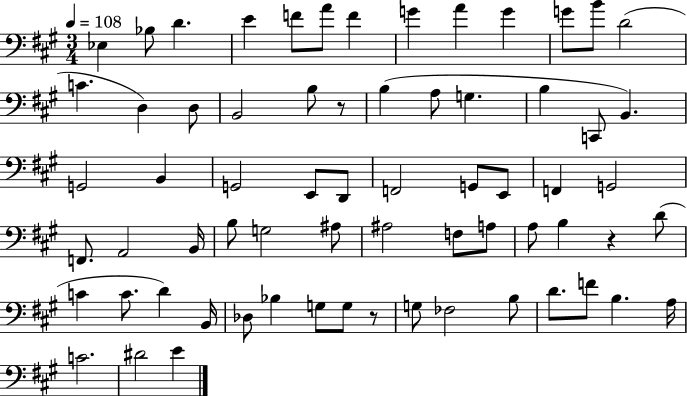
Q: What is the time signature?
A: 3/4